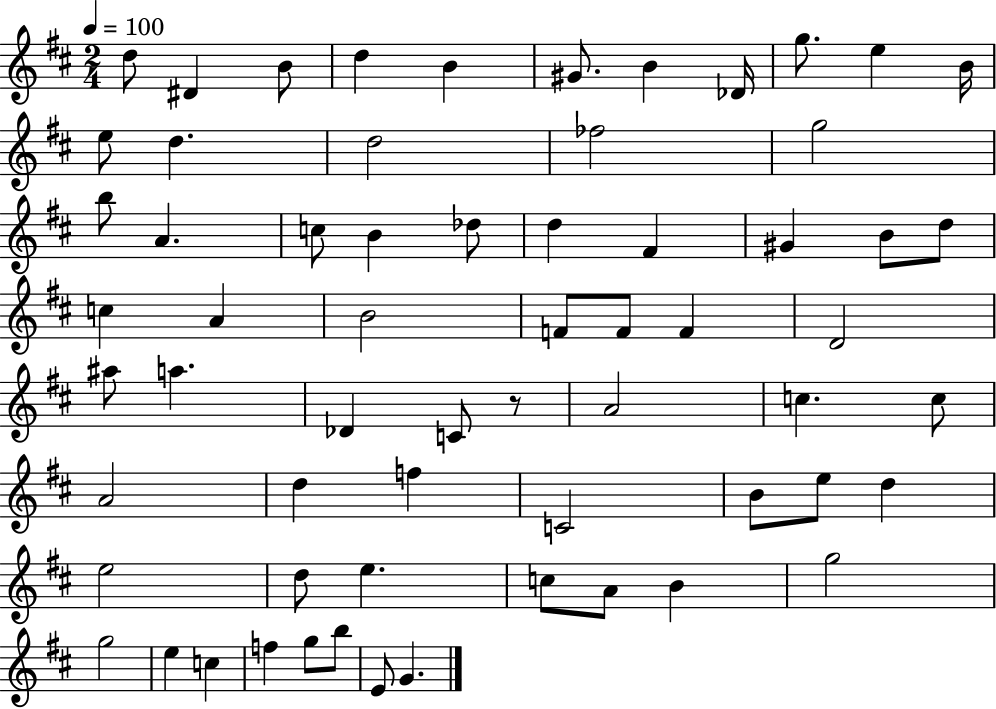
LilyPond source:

{
  \clef treble
  \numericTimeSignature
  \time 2/4
  \key d \major
  \tempo 4 = 100
  d''8 dis'4 b'8 | d''4 b'4 | gis'8. b'4 des'16 | g''8. e''4 b'16 | \break e''8 d''4. | d''2 | fes''2 | g''2 | \break b''8 a'4. | c''8 b'4 des''8 | d''4 fis'4 | gis'4 b'8 d''8 | \break c''4 a'4 | b'2 | f'8 f'8 f'4 | d'2 | \break ais''8 a''4. | des'4 c'8 r8 | a'2 | c''4. c''8 | \break a'2 | d''4 f''4 | c'2 | b'8 e''8 d''4 | \break e''2 | d''8 e''4. | c''8 a'8 b'4 | g''2 | \break g''2 | e''4 c''4 | f''4 g''8 b''8 | e'8 g'4. | \break \bar "|."
}